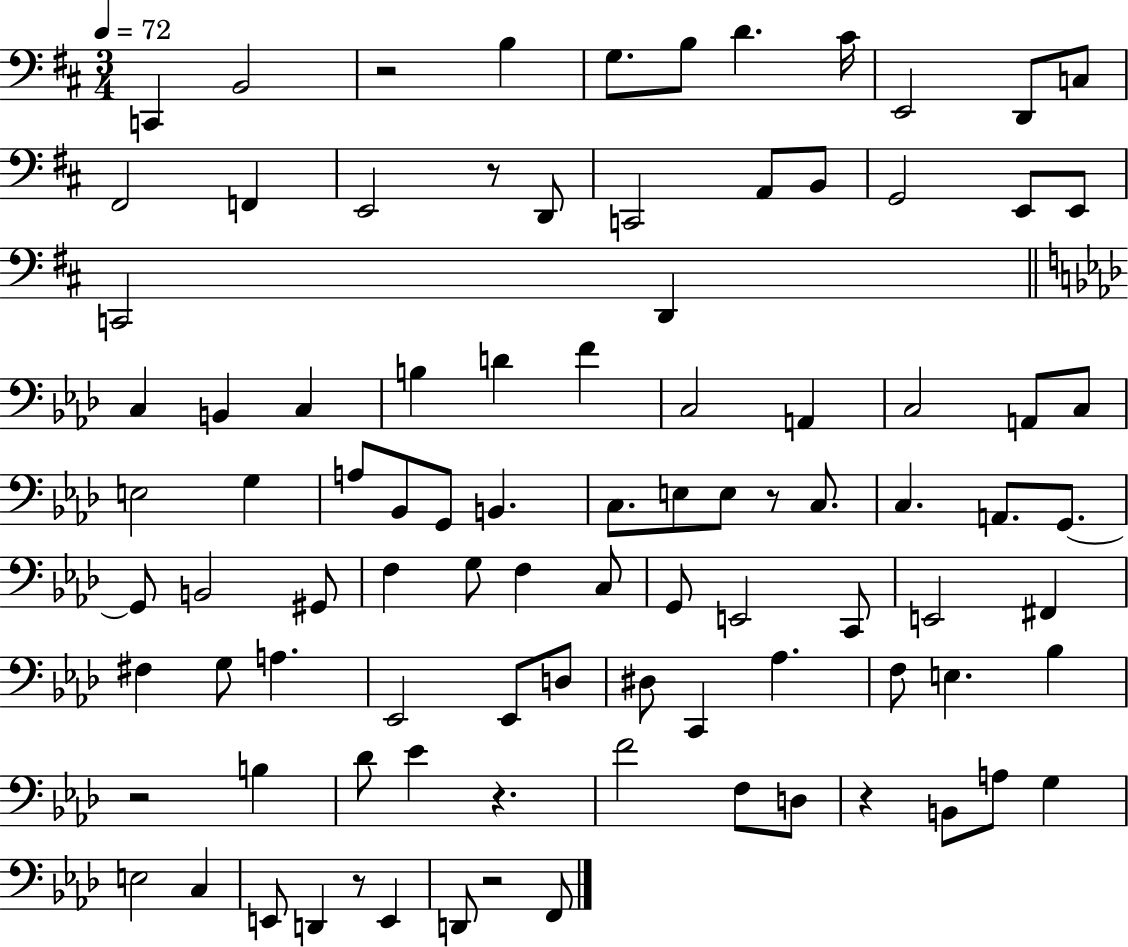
C2/q B2/h R/h B3/q G3/e. B3/e D4/q. C#4/s E2/h D2/e C3/e F#2/h F2/q E2/h R/e D2/e C2/h A2/e B2/e G2/h E2/e E2/e C2/h D2/q C3/q B2/q C3/q B3/q D4/q F4/q C3/h A2/q C3/h A2/e C3/e E3/h G3/q A3/e Bb2/e G2/e B2/q. C3/e. E3/e E3/e R/e C3/e. C3/q. A2/e. G2/e. G2/e B2/h G#2/e F3/q G3/e F3/q C3/e G2/e E2/h C2/e E2/h F#2/q F#3/q G3/e A3/q. Eb2/h Eb2/e D3/e D#3/e C2/q Ab3/q. F3/e E3/q. Bb3/q R/h B3/q Db4/e Eb4/q R/q. F4/h F3/e D3/e R/q B2/e A3/e G3/q E3/h C3/q E2/e D2/q R/e E2/q D2/e R/h F2/e